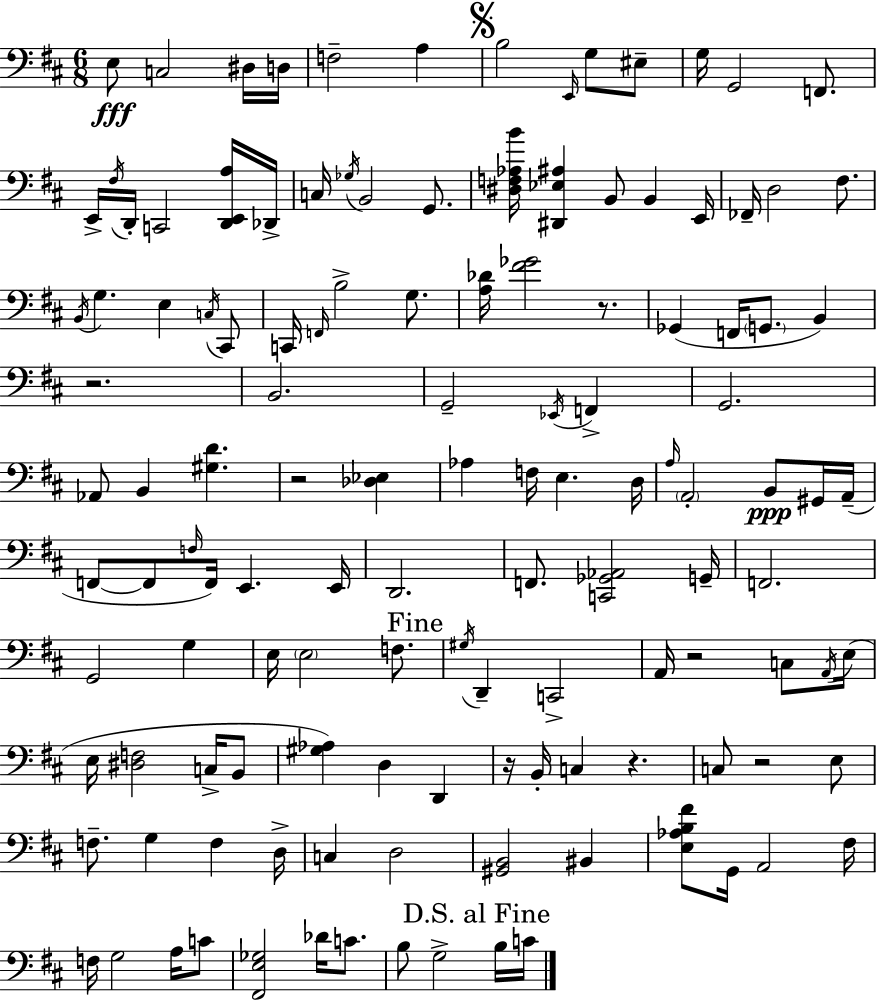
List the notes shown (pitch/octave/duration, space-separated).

E3/e C3/h D#3/s D3/s F3/h A3/q B3/h {E2/s} G3/e E#3/e G3/s G2/h F2/e. E2/s {F#3/s} D2/s C2/h [D2,E2,A3]/s Db2/s C3/s {Gb3/s} B2/h G2/e. [D#3,F3,Ab3,B4]/s [D#2,Eb3,A#3]/q B2/e B2/q E2/s Fb2/s D3/h F#3/e. {B2/s} G3/q. E3/q {C3/s} C#2/e C2/s {F2/s} B3/h G3/e. [A3,Db4]/s [F#4,Gb4]/h R/e. Gb2/q F2/s G2/e. B2/q R/h. B2/h. G2/h {Eb2/s} F2/q G2/h. Ab2/e B2/q [G#3,D4]/q. R/h [Db3,Eb3]/q Ab3/q F3/s E3/q. D3/s {A3/s} A2/h B2/e G#2/s A2/s F2/e F2/e {F3/s} F2/s E2/q. E2/s D2/h. F2/e. [C2,Gb2,Ab2]/h G2/s F2/h. G2/h G3/q E3/s E3/h F3/e. {G#3/s} D2/q C2/h A2/s R/h C3/e {A2/s} E3/s E3/s [D#3,F3]/h C3/s B2/e [G#3,Ab3]/q D3/q D2/q R/s B2/s C3/q R/q. C3/e R/h E3/e F3/e. G3/q F3/q D3/s C3/q D3/h [G#2,B2]/h B#2/q [E3,Ab3,B3,F#4]/e G2/s A2/h F#3/s F3/s G3/h A3/s C4/e [F#2,E3,Gb3]/h Db4/s C4/e. B3/e G3/h B3/s C4/s